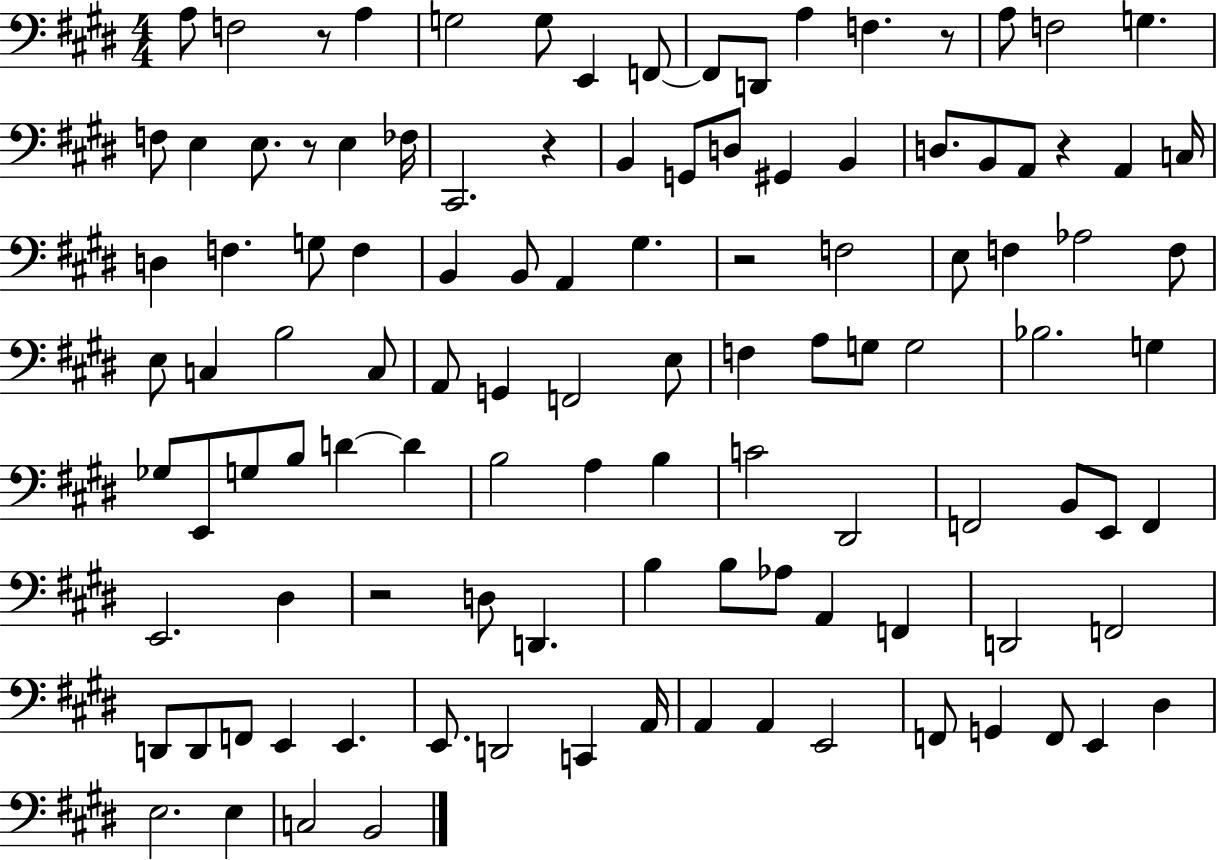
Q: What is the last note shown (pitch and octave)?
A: B2